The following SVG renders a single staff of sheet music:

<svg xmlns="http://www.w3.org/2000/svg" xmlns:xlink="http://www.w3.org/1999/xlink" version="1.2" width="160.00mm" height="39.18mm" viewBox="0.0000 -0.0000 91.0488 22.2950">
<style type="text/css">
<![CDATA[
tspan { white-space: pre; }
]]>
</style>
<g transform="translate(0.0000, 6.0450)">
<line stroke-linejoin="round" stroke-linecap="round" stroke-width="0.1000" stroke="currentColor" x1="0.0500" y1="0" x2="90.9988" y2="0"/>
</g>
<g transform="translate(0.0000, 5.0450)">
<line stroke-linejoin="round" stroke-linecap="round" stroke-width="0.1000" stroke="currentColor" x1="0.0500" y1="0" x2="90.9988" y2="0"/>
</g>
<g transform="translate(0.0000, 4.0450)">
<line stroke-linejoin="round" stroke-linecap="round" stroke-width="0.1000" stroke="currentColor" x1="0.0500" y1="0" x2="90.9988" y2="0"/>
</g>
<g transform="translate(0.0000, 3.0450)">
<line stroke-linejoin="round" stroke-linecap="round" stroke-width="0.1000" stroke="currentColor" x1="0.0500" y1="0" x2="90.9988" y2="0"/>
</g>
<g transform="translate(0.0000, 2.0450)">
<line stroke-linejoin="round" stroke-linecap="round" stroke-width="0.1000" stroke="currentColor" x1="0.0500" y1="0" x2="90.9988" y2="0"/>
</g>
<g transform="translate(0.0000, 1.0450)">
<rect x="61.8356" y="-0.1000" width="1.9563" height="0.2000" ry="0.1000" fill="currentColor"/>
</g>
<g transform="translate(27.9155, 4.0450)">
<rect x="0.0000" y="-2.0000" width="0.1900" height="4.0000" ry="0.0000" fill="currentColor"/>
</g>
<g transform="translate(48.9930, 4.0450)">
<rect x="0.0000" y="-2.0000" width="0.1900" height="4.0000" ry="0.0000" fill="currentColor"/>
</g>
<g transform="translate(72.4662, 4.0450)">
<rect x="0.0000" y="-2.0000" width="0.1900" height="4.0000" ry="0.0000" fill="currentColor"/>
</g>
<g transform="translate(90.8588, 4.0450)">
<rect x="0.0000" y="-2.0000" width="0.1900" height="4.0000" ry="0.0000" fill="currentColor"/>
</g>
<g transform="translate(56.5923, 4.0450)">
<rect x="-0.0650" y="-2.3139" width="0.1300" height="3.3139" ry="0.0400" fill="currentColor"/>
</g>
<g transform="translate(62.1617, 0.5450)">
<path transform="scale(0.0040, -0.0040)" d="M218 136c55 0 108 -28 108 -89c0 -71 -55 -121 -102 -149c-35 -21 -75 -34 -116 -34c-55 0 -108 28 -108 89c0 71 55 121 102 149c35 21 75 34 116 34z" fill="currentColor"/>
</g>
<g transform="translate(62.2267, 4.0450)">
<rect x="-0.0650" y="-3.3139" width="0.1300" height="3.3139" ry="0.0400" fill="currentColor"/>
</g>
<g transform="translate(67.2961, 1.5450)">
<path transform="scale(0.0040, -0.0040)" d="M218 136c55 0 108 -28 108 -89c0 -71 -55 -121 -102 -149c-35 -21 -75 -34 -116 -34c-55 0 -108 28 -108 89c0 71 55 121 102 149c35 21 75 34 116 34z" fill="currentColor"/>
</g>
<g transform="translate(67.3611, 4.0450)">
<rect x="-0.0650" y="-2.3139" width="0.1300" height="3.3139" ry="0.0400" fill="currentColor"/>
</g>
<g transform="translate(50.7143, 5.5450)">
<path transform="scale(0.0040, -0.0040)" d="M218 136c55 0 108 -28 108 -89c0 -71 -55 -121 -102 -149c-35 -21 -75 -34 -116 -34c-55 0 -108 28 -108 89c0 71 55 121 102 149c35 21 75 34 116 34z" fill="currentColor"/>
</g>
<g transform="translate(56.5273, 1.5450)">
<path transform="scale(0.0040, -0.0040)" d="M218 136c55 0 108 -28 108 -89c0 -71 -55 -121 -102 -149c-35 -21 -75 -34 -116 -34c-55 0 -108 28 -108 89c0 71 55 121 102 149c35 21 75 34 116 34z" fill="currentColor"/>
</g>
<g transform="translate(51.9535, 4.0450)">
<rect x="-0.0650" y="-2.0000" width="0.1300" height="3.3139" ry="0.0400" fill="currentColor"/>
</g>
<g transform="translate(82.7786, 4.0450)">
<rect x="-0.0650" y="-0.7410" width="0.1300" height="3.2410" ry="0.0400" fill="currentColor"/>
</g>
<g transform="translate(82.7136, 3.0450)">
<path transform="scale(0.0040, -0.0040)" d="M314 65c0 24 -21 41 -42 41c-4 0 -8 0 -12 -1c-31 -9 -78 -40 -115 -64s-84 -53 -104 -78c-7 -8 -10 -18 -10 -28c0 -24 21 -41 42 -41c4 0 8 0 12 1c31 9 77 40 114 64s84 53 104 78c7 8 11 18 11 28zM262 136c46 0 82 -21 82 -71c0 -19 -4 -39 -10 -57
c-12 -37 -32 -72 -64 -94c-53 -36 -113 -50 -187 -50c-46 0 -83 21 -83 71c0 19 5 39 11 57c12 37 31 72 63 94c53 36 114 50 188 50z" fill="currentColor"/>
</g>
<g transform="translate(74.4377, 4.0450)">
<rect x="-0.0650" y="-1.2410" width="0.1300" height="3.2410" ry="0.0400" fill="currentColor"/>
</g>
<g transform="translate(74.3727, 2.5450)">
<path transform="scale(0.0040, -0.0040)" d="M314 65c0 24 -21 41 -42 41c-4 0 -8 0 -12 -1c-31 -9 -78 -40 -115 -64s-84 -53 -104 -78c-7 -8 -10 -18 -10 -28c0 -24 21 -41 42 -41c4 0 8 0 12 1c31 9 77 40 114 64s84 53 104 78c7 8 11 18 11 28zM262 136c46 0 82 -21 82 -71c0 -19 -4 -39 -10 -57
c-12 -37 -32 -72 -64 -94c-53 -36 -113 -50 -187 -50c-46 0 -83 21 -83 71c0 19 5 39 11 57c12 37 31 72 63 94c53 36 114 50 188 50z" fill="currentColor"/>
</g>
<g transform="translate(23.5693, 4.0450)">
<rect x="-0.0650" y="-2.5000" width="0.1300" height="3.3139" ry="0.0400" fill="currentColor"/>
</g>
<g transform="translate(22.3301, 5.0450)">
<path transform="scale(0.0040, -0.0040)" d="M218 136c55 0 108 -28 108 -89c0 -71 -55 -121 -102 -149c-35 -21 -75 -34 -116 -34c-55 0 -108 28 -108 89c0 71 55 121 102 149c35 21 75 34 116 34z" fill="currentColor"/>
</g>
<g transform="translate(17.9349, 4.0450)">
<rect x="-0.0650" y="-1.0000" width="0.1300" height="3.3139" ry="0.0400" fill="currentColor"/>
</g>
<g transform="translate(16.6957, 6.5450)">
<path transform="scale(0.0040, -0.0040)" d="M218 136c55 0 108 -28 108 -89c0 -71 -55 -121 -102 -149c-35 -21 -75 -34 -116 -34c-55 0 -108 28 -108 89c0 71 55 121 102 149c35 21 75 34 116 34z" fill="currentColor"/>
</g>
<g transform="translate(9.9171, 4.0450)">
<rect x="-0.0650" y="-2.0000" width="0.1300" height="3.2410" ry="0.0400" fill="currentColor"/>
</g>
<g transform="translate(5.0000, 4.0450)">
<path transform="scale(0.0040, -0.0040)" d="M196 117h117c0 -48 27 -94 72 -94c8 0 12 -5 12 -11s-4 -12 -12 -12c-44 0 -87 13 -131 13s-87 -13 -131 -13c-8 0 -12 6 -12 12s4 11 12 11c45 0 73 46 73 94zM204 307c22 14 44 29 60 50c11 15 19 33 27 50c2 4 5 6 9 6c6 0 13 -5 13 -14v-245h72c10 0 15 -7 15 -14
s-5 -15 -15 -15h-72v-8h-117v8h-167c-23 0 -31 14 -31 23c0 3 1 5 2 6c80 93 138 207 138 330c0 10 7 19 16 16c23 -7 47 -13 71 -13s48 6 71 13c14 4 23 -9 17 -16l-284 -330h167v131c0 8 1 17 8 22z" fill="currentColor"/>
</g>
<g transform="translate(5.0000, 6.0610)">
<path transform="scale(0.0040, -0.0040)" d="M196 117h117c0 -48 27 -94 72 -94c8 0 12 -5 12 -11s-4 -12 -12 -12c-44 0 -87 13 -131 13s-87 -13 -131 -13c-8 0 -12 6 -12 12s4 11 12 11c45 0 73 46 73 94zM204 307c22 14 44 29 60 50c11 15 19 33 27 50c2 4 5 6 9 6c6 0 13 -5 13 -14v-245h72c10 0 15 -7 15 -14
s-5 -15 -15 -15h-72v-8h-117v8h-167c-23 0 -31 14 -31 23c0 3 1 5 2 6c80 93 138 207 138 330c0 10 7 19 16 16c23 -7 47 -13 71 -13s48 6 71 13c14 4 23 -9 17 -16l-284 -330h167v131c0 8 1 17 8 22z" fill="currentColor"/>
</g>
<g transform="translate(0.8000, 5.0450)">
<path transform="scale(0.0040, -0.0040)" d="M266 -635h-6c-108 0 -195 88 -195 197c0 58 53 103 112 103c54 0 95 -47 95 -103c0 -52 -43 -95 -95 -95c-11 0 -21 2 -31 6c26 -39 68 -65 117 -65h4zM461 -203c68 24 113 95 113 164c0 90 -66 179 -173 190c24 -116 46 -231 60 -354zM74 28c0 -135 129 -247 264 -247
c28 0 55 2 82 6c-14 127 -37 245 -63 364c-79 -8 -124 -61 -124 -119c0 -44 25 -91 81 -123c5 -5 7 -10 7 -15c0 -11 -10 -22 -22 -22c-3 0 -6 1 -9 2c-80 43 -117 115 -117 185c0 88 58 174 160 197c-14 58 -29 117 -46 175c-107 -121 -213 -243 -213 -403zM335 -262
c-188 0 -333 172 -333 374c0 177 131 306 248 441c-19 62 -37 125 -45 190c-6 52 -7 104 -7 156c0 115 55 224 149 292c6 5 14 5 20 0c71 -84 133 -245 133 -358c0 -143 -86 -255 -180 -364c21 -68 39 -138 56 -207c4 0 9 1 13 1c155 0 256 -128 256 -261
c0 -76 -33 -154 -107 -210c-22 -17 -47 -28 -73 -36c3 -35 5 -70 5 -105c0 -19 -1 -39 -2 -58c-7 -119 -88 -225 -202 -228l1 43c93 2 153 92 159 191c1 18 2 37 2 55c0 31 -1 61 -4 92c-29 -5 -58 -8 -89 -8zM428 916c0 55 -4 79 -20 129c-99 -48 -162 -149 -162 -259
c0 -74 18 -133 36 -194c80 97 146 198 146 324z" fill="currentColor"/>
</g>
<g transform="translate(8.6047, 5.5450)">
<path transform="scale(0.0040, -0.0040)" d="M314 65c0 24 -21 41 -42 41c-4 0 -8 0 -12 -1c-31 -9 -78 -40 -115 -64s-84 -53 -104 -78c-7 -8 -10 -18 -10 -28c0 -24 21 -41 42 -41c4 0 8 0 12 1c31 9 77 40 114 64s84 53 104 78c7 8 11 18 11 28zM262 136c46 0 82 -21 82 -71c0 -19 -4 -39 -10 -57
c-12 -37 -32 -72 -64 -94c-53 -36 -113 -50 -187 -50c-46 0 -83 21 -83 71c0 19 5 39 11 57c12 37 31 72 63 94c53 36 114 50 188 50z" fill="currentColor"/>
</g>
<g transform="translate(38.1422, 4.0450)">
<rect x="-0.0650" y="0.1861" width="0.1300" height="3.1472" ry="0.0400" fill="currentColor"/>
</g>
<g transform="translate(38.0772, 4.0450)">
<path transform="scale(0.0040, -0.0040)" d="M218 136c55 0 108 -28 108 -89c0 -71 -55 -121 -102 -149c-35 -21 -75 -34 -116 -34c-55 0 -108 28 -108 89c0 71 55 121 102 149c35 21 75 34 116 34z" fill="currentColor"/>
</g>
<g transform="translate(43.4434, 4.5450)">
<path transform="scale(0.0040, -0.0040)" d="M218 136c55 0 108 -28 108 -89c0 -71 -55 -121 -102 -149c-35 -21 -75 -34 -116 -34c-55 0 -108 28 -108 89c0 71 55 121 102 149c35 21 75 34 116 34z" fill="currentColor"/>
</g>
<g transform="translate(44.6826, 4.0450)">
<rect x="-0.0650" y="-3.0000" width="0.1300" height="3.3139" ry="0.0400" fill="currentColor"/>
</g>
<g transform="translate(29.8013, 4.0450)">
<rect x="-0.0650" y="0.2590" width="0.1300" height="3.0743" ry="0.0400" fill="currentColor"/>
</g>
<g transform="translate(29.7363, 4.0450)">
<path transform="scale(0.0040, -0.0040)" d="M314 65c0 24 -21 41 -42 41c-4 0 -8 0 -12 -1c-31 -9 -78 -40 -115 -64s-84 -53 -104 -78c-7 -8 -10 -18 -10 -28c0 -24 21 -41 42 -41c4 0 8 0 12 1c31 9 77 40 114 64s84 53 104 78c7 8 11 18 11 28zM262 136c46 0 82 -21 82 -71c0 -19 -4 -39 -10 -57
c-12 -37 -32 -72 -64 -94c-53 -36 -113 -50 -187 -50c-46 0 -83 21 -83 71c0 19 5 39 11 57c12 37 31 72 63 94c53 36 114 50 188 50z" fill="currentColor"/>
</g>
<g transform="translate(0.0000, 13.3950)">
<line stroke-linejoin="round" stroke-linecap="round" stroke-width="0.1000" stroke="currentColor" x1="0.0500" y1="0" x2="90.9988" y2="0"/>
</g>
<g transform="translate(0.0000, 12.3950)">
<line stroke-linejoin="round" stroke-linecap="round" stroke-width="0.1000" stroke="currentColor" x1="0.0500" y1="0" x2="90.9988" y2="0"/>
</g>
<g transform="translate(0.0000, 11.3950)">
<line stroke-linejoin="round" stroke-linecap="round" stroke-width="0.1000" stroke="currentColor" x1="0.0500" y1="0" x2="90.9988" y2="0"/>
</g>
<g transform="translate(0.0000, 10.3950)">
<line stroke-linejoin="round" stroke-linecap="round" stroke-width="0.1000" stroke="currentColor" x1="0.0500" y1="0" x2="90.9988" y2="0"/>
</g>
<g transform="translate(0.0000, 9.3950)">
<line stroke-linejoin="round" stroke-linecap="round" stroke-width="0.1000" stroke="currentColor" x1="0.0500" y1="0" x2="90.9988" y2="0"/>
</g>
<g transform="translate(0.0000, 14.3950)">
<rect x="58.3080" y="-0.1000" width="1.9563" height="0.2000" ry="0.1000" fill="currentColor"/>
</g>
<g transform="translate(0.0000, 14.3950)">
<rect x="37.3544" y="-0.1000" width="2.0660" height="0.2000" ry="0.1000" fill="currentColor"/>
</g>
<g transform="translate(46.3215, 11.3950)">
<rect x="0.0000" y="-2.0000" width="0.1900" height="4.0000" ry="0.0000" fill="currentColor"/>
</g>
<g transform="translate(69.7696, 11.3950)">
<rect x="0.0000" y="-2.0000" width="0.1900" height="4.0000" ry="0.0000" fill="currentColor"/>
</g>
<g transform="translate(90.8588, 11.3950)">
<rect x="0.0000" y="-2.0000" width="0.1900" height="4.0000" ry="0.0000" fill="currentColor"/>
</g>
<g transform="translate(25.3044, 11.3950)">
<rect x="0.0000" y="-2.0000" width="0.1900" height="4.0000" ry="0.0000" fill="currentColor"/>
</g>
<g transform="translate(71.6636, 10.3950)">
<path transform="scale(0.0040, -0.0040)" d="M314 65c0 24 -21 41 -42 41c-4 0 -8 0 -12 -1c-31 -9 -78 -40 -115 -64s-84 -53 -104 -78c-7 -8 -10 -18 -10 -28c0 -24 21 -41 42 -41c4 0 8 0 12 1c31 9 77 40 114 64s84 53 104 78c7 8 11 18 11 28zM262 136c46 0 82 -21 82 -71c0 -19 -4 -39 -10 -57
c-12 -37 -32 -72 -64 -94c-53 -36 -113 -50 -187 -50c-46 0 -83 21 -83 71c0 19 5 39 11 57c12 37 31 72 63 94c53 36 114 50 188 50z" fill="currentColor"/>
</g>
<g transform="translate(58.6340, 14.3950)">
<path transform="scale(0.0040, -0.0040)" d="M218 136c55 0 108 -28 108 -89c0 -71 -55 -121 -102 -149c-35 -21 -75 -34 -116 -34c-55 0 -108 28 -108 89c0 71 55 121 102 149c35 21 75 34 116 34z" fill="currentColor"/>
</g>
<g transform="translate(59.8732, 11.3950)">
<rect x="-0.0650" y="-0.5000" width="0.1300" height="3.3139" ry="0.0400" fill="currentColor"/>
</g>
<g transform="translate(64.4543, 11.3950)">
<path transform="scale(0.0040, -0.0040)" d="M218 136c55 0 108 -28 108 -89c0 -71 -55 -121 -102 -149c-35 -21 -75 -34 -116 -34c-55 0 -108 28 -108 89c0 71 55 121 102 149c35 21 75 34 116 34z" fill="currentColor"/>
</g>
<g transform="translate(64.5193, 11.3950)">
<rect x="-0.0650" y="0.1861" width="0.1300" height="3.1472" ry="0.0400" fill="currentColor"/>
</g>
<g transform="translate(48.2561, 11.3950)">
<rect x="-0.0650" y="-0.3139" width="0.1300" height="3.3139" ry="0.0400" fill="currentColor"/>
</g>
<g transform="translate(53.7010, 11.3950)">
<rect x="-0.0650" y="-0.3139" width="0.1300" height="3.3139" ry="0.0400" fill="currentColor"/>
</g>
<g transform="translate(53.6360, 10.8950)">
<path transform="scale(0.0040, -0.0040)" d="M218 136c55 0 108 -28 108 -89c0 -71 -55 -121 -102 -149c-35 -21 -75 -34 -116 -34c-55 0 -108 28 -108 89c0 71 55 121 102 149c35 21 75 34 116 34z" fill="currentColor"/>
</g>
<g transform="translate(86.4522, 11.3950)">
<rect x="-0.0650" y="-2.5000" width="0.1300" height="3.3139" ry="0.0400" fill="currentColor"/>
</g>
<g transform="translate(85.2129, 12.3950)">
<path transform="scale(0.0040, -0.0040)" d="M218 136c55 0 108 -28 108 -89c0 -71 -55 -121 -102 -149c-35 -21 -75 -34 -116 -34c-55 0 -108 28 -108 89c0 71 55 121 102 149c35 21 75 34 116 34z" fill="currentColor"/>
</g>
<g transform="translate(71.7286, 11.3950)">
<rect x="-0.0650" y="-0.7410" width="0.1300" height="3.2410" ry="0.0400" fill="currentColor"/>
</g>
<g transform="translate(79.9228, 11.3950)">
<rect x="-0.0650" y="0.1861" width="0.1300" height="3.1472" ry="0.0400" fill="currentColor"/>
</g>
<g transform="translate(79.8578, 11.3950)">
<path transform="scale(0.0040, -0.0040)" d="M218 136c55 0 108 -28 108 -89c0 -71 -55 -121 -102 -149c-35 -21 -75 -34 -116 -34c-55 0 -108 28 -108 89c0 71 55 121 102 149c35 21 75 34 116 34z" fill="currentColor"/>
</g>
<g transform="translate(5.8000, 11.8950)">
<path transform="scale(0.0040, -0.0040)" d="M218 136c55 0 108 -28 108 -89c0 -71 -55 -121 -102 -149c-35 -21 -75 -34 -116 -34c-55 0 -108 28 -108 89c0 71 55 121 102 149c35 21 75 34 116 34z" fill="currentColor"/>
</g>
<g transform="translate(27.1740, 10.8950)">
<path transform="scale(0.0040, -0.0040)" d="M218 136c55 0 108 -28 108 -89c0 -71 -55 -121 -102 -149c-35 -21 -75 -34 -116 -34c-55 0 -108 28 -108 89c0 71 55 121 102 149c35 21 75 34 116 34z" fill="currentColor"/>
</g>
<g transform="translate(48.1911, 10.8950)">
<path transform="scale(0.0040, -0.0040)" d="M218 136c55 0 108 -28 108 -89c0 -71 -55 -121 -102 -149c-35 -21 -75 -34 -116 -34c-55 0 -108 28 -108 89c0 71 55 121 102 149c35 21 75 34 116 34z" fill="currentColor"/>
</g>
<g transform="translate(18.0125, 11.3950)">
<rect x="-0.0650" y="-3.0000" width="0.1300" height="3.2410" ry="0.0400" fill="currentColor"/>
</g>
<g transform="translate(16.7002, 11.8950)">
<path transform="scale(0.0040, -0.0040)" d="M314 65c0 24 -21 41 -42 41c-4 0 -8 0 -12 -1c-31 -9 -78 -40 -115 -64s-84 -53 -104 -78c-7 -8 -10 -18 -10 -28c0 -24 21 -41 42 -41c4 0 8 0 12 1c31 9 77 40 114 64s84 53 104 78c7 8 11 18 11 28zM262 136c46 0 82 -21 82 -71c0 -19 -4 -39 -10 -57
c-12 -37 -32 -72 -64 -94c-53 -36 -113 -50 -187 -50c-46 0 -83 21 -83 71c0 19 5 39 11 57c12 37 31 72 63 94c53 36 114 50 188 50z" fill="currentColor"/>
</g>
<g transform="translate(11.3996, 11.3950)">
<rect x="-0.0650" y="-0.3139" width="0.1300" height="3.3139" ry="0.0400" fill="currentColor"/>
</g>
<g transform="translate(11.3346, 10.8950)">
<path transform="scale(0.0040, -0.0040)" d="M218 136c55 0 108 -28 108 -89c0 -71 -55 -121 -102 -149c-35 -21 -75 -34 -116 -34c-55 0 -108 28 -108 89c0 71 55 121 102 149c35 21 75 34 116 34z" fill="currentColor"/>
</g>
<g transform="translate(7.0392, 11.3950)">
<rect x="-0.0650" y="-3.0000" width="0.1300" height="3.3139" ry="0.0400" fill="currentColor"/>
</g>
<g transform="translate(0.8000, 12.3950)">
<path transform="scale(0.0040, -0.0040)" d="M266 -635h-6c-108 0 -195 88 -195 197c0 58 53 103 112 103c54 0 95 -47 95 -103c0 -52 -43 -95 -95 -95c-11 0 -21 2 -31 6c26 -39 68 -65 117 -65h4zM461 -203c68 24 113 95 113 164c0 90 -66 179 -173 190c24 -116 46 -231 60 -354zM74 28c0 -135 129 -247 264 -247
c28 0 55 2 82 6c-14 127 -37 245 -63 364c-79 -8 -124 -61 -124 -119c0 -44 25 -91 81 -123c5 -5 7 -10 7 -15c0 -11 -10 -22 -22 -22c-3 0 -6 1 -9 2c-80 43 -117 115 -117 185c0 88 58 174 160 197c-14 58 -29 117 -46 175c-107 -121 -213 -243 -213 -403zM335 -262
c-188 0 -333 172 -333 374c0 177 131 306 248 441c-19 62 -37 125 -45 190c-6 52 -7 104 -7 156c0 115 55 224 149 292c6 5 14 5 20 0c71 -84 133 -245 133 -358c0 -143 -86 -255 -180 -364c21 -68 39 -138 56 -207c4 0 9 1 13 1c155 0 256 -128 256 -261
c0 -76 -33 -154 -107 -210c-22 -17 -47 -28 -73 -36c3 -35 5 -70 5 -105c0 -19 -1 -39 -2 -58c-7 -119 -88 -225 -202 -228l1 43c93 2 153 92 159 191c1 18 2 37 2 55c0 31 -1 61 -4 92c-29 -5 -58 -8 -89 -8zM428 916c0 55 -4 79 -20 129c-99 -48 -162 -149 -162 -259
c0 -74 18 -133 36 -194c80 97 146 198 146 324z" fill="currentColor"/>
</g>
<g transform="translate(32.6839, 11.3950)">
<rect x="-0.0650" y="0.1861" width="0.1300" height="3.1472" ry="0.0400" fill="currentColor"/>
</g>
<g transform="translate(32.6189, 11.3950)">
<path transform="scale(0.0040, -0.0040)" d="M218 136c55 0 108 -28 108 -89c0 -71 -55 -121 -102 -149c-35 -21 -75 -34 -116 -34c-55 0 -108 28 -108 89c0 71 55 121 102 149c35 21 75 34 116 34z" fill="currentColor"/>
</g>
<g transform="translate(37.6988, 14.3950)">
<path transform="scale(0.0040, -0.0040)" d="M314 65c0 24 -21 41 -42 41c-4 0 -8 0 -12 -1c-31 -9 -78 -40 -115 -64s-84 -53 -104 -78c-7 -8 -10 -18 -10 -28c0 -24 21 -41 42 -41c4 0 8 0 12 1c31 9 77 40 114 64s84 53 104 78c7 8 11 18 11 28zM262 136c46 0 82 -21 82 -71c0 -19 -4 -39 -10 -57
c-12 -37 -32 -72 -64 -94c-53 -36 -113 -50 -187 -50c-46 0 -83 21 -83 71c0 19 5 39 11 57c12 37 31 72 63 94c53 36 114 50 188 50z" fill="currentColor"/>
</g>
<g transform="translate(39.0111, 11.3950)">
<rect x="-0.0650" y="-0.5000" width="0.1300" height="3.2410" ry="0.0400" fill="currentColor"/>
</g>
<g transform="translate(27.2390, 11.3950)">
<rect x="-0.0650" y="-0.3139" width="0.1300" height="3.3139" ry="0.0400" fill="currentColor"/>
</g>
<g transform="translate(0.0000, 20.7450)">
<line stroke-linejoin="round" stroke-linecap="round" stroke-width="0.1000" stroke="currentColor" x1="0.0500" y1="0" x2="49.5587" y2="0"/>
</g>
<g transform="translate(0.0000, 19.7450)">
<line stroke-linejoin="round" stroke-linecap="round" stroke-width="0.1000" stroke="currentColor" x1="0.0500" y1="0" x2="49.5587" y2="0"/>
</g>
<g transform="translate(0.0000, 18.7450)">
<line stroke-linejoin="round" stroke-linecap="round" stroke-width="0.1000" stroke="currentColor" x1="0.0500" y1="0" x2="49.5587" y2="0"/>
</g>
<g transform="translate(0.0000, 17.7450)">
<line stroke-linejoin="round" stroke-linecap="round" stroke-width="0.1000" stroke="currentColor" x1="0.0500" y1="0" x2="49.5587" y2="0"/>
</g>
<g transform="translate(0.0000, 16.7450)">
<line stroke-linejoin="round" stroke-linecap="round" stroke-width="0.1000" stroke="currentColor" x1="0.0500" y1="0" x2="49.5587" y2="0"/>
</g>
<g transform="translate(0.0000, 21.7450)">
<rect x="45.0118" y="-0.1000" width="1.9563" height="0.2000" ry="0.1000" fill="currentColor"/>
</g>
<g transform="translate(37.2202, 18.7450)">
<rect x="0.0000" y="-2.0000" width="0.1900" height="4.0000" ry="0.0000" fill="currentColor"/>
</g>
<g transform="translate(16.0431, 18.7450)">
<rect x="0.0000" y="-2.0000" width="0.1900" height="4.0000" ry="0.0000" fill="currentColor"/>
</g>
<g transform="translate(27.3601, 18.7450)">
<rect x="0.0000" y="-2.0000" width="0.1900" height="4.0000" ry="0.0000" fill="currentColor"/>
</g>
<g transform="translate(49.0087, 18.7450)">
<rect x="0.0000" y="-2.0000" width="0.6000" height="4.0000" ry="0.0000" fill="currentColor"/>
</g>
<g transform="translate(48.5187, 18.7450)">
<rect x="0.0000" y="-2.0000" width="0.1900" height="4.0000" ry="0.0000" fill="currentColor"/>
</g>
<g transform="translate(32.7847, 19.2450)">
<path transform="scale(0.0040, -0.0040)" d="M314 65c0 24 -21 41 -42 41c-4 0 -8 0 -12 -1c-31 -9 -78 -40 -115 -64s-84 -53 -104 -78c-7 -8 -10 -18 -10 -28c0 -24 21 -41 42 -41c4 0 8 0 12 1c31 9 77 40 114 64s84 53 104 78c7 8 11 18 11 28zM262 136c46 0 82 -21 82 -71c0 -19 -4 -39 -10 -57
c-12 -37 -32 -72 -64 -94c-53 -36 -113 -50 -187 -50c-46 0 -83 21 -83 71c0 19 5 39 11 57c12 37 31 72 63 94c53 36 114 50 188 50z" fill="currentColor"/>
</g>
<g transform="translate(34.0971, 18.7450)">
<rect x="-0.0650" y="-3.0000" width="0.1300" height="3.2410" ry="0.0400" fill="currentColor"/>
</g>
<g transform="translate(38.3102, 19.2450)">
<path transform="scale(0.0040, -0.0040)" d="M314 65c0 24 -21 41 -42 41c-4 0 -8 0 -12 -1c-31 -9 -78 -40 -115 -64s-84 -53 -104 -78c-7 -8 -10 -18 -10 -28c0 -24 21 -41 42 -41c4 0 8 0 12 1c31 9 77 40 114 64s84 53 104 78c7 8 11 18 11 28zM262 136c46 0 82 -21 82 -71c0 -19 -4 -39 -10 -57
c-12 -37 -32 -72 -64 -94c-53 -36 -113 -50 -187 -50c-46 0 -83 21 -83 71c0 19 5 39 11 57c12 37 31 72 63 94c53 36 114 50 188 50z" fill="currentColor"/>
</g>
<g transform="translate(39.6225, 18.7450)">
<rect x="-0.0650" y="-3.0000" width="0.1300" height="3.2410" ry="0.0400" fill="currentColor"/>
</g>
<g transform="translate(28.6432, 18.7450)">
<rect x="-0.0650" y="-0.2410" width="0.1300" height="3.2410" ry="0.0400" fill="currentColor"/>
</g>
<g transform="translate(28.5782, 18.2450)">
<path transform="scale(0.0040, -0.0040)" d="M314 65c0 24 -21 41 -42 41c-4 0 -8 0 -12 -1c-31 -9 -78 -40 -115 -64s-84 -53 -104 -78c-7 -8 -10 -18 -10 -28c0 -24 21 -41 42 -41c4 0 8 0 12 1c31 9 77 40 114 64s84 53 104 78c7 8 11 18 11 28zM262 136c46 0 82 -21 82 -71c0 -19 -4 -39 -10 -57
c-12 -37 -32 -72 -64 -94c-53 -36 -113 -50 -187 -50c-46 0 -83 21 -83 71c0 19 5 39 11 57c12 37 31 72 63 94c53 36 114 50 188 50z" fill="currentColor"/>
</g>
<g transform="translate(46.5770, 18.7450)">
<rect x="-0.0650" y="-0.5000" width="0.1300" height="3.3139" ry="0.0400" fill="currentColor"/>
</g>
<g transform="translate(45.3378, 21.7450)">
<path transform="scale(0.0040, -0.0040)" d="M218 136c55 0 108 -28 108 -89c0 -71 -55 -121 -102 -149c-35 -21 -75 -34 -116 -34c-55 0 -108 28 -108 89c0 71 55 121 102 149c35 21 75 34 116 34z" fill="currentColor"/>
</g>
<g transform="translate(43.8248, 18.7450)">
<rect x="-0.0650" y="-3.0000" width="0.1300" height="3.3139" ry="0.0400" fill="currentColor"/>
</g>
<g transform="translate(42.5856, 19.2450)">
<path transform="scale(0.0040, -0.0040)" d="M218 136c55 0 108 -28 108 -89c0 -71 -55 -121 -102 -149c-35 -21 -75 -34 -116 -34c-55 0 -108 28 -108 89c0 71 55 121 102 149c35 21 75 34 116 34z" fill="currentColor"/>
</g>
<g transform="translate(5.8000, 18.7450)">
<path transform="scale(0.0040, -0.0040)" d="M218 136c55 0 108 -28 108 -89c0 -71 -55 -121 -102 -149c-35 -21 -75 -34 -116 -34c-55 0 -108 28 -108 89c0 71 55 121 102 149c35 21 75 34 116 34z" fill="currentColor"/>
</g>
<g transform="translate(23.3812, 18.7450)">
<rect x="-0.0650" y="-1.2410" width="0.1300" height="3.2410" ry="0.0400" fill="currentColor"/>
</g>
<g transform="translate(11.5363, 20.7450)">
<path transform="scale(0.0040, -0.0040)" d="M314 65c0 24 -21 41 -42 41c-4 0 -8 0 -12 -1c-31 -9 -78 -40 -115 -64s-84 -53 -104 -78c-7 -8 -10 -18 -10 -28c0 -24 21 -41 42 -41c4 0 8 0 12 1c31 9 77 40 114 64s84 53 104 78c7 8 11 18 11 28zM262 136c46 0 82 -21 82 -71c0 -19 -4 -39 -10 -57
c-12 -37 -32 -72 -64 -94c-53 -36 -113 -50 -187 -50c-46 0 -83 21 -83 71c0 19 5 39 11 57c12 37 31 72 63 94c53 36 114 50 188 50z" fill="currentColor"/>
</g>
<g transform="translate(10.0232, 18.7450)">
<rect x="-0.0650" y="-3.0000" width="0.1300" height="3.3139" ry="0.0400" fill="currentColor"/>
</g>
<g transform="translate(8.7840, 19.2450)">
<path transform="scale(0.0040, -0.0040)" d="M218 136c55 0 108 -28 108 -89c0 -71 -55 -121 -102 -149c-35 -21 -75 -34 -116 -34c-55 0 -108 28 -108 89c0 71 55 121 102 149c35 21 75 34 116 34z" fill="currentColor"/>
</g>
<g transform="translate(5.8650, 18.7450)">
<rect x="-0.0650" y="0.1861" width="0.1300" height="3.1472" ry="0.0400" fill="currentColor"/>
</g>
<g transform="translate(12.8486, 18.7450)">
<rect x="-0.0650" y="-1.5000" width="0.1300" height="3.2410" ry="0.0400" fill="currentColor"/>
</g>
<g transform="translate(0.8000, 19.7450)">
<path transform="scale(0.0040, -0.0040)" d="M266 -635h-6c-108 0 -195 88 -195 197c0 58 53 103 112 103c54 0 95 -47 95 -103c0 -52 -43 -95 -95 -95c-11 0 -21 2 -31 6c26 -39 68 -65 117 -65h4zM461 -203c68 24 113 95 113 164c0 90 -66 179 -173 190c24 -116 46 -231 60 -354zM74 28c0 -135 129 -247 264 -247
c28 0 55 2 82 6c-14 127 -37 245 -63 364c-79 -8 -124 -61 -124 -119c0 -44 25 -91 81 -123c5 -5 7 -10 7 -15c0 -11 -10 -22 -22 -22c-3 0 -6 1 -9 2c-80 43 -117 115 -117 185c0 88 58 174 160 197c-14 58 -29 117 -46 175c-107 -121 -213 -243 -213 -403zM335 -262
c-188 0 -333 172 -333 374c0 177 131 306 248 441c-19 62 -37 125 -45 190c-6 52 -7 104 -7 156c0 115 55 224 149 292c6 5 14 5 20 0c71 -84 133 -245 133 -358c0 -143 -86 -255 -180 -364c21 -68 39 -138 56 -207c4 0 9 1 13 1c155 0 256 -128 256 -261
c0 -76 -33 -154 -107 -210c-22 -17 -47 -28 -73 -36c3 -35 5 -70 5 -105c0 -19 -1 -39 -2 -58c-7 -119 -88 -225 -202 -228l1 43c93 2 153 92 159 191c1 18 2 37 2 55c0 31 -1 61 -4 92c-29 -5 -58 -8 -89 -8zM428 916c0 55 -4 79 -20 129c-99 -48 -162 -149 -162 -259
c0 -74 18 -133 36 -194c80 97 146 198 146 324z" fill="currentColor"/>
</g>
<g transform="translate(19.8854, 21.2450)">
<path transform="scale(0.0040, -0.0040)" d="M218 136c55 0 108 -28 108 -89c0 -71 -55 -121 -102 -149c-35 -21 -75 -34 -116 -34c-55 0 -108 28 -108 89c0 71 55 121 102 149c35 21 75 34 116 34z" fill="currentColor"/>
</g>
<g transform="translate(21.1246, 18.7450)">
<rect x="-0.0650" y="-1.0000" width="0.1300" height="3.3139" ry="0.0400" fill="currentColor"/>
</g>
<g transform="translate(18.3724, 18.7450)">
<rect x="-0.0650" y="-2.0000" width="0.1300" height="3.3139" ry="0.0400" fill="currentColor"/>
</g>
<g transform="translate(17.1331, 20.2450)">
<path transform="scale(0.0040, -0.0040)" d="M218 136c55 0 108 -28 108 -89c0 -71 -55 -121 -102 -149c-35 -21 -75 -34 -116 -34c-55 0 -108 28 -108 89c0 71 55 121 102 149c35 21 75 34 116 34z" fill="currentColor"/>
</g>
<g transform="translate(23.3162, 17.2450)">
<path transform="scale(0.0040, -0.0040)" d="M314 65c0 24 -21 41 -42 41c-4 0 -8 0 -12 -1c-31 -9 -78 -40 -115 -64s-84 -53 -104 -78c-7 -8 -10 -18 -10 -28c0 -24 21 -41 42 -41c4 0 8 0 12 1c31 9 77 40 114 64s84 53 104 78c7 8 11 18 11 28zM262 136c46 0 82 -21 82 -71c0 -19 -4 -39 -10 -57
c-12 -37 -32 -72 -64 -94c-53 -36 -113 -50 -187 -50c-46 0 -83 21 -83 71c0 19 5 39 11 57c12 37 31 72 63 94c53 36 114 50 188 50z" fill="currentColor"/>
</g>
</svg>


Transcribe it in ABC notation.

X:1
T:
M:4/4
L:1/8
K:C
F4 D2 G2 | B4 B2 A2 | F2 g2 b2 g2 | e4 d4 |
A2 c2 A4 | c2 B2 C4 | c2 c2 C2 B2 | d4 B2 G2 |
B2 A2 E4 | F2 D2 e4 | c4 A4 | A4 A2 C2 |]